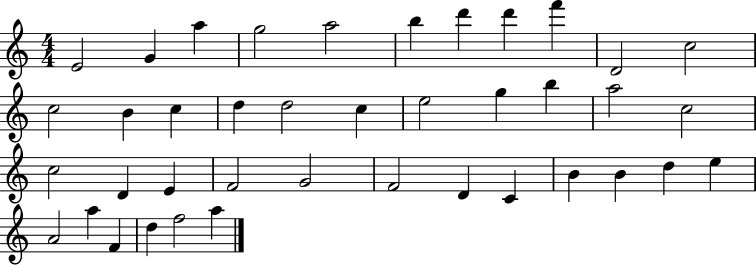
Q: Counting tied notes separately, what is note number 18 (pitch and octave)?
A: E5